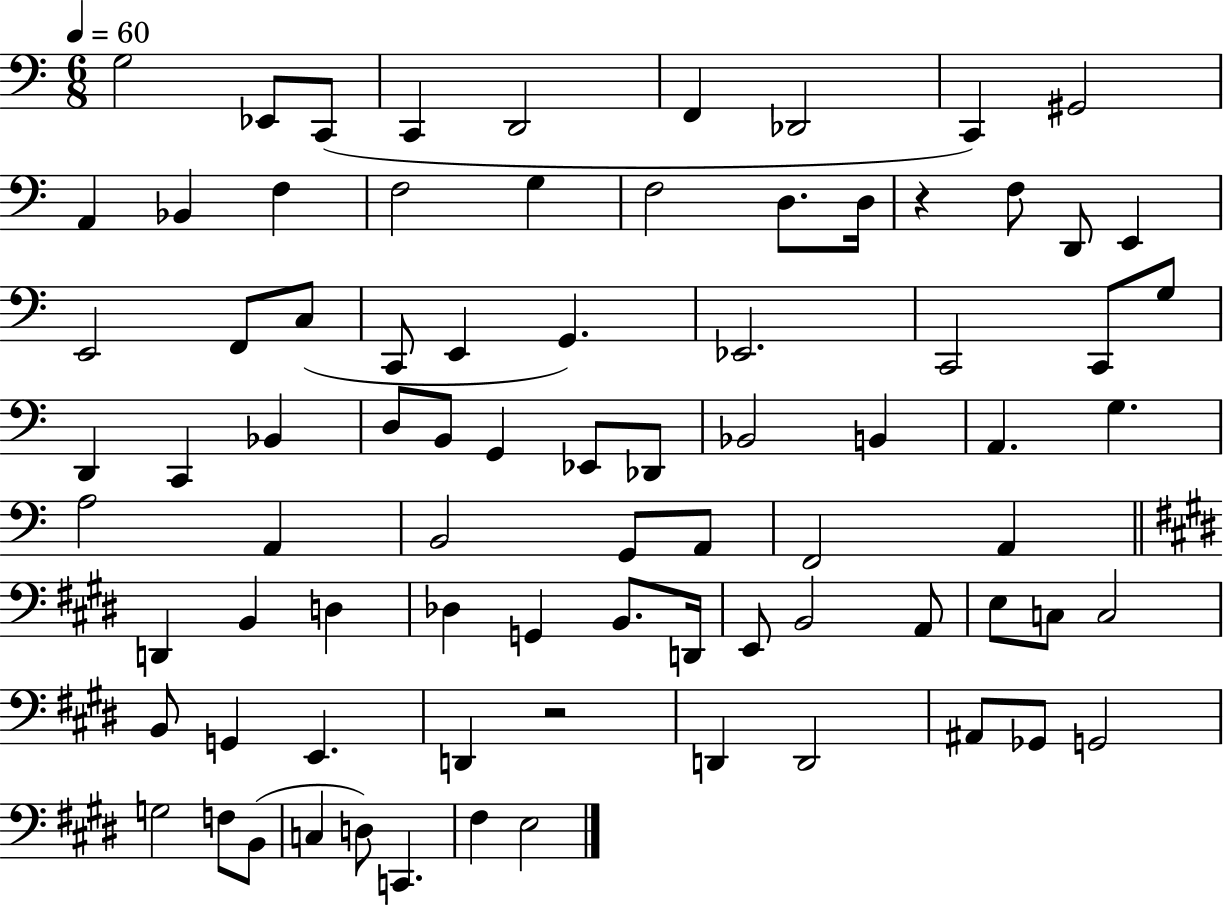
X:1
T:
M:6/8
L:1/8
Q:1/4=60
K:C clef=bass
G,4 _E,, (C,, | C,,2 D,,4 | F,,2 _D,,4 | C,,2) ^G,,4 |
A,,2 _B,,2 F,2 | F,4 G,2 | F,4 D,3/2 D,/2 | z2 F, D,, E,,2 |
E,,4 F,, (C, | C,, E,,2 G,,3) | _E,,6 | C,,4 C,, G, |
D,,2 C,,2 _B,,2 | D, B,, G,,2 _E,, _D,, | _B,,4 =B,,2 | A,,3 G,3 |
A,4 A,,2 | B,,4 G,, A,, | F,,4 A,,2 ||
K:E clef=bass
=D,,2 B,,2 =D,2 | _D,2 =G,,2 B,,3/2 =D,,/2 | E,, B,,4 A,, | E, =C, =C,4 |
B,, =G,,2 E,,3 | =D,,2 z4 | =D,,2 =D,,4 | ^A,, _G,, =G,,4 |
=G,4 =F, (B,, | =C,2 =D,) =C,,3 | F,2 E,4 |]